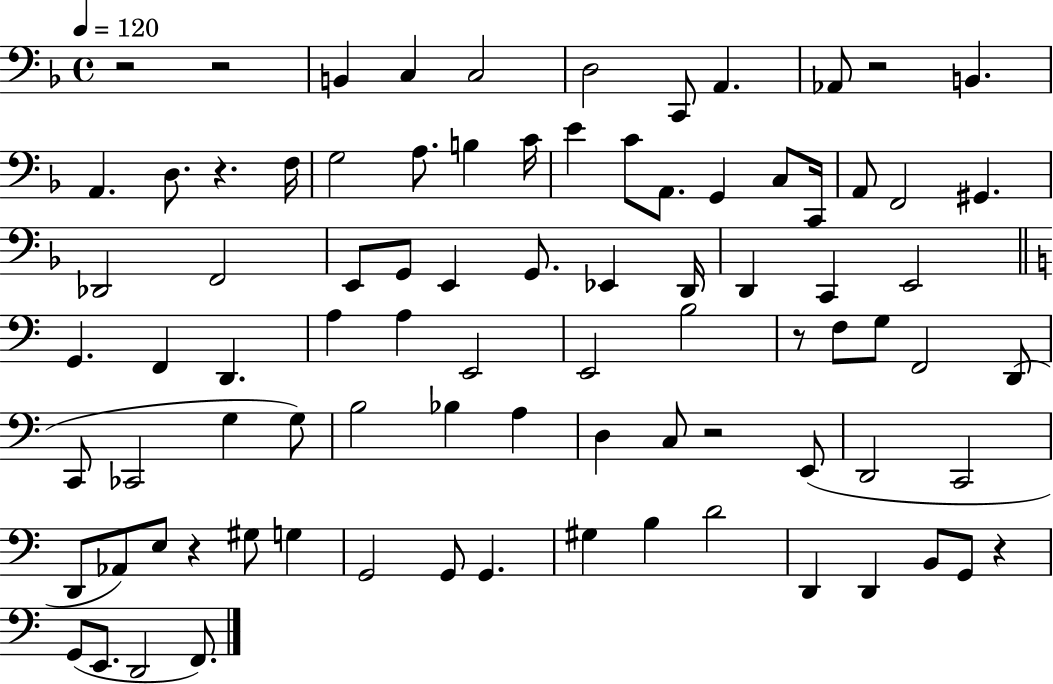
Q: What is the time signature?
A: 4/4